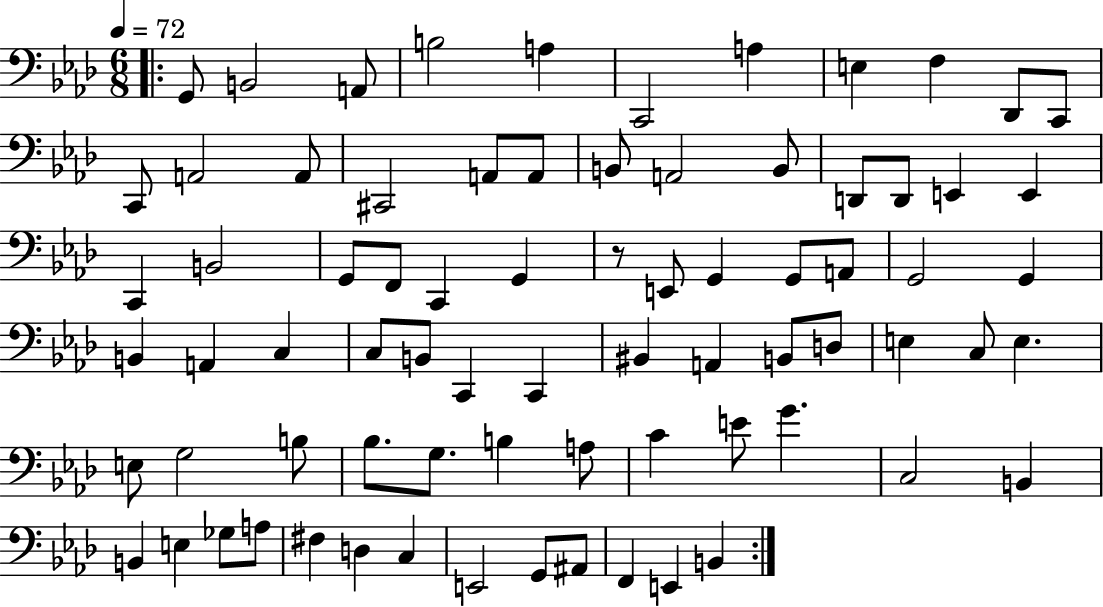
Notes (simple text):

G2/e B2/h A2/e B3/h A3/q C2/h A3/q E3/q F3/q Db2/e C2/e C2/e A2/h A2/e C#2/h A2/e A2/e B2/e A2/h B2/e D2/e D2/e E2/q E2/q C2/q B2/h G2/e F2/e C2/q G2/q R/e E2/e G2/q G2/e A2/e G2/h G2/q B2/q A2/q C3/q C3/e B2/e C2/q C2/q B#2/q A2/q B2/e D3/e E3/q C3/e E3/q. E3/e G3/h B3/e Bb3/e. G3/e. B3/q A3/e C4/q E4/e G4/q. C3/h B2/q B2/q E3/q Gb3/e A3/e F#3/q D3/q C3/q E2/h G2/e A#2/e F2/q E2/q B2/q